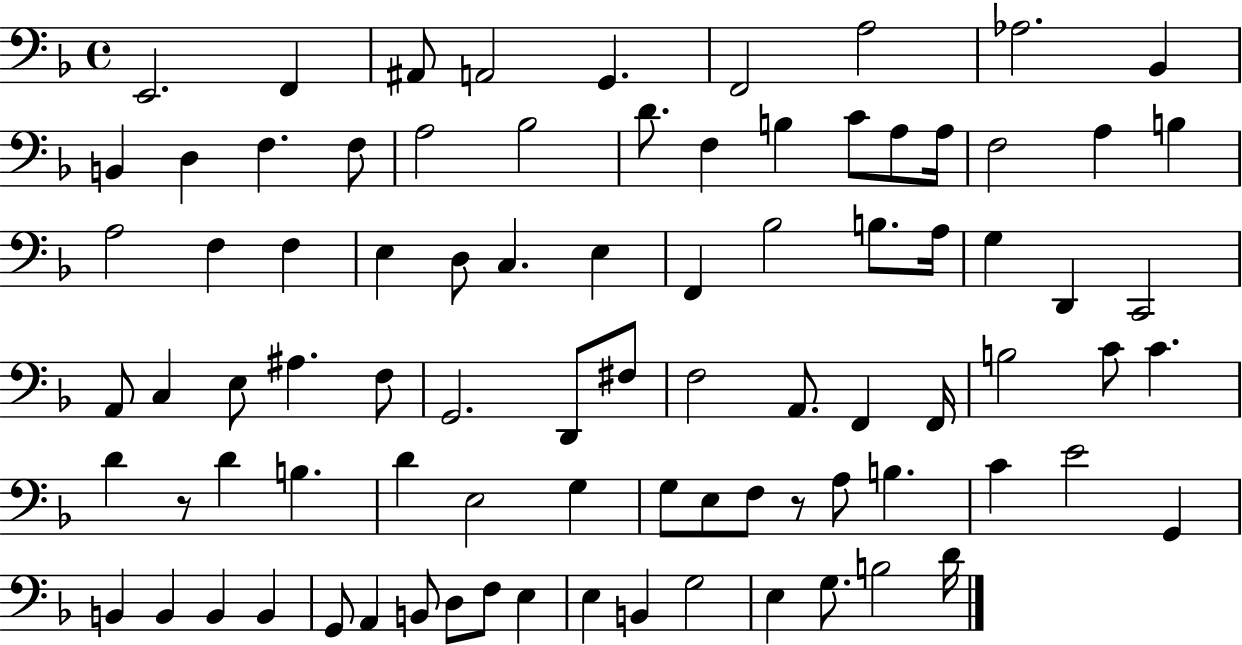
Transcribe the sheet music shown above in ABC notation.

X:1
T:
M:C
L:1/8
K:F clef=bass
E,,6 F,,2 | ^A,, =A,,4 G,,3 | F,,4 A,4 | _A,6 B,,2 |
=B,,2 D,2 F,3 F, | A,4 B,4 | D3/2 F,2 =B,2 C A, A,/2 | F,4 A,2 =B,2 |
A,4 F,2 F,2 | E,2 D, C,3 E,2 | F,,2 B,4 =B,3/2 A,/2 | G,2 D,,2 C,,4 |
A,, C,2 E, ^A,3 F, | G,,6 D,, ^F, | F,4 A,,3/2 F,,2 F,,/2 | =B,4 C C3 |
D2 z D2 =B,3 | D2 E,4 G,2 | G, E, F, z A, =B,3 | C2 E4 G,,2 |
=B,,2 =B,,2 =B,,2 =B,,2 | G,, A,,2 =B,, D, F, E,2 | E,2 =B,,2 G,4 | E,2 G,3/2 =B,4 D/2 |]